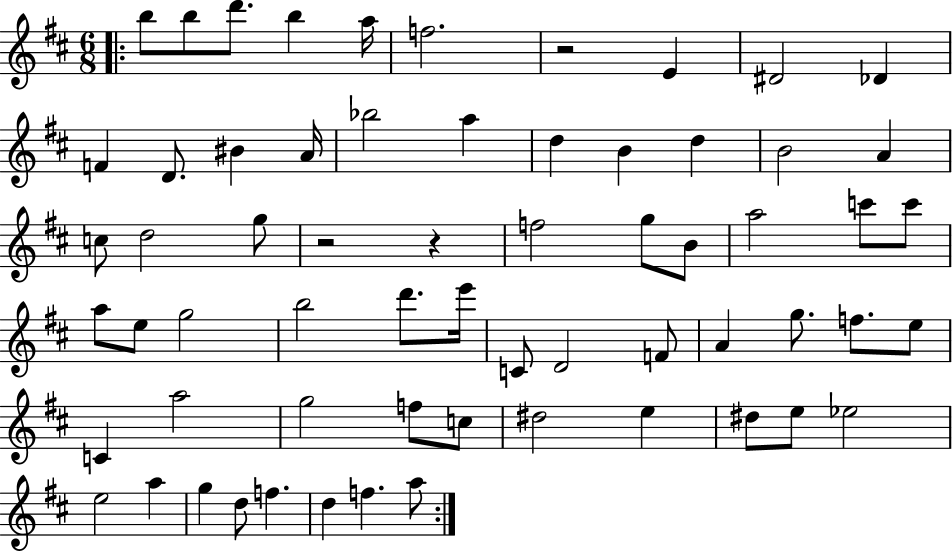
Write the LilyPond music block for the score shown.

{
  \clef treble
  \numericTimeSignature
  \time 6/8
  \key d \major
  \repeat volta 2 { \bar ".|:" b''8 b''8 d'''8. b''4 a''16 | f''2. | r2 e'4 | dis'2 des'4 | \break f'4 d'8. bis'4 a'16 | bes''2 a''4 | d''4 b'4 d''4 | b'2 a'4 | \break c''8 d''2 g''8 | r2 r4 | f''2 g''8 b'8 | a''2 c'''8 c'''8 | \break a''8 e''8 g''2 | b''2 d'''8. e'''16 | c'8 d'2 f'8 | a'4 g''8. f''8. e''8 | \break c'4 a''2 | g''2 f''8 c''8 | dis''2 e''4 | dis''8 e''8 ees''2 | \break e''2 a''4 | g''4 d''8 f''4. | d''4 f''4. a''8 | }
}